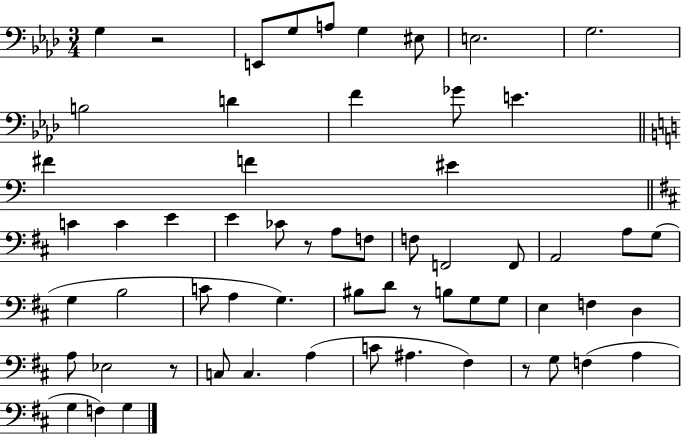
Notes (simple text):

G3/q R/h E2/e G3/e A3/e G3/q E#3/e E3/h. G3/h. B3/h D4/q F4/q Gb4/e E4/q. F#4/q F4/q E#4/q C4/q C4/q E4/q E4/q Cb4/e R/e A3/e F3/e F3/e F2/h F2/e A2/h A3/e G3/e G3/q B3/h C4/e A3/q G3/q. B#3/e D4/e R/e B3/e G3/e G3/e E3/q F3/q D3/q A3/e Eb3/h R/e C3/e C3/q. A3/q C4/e A#3/q. F#3/q R/e G3/e F3/q A3/q G3/q F3/q G3/q